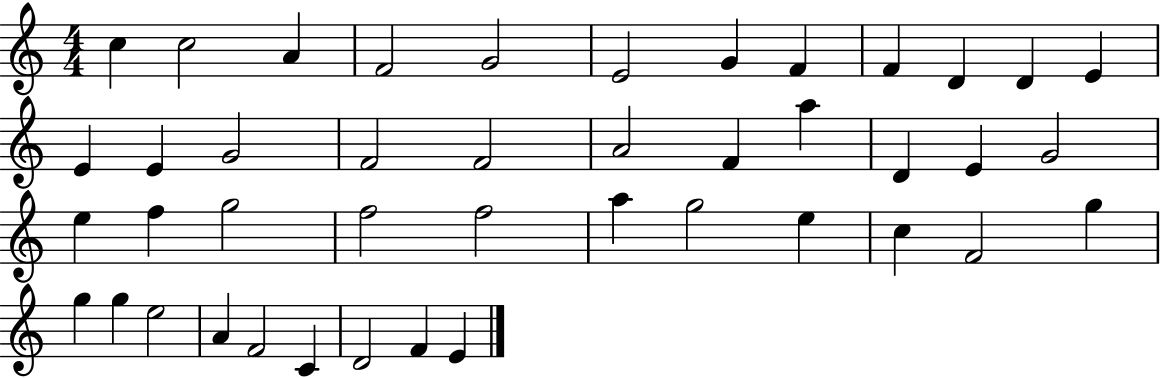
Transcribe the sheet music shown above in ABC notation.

X:1
T:
M:4/4
L:1/8
K:C
c2 c4 A2 | F4 G4 | E4 G2 F2 | F2 D2 D2 E2 |
E2 E2 G4 | F4 F4 | A4 F2 a2 | D2 E2 G4 |
e2 f2 g4 | f4 f4 | a2 g4 e2 | c2 F4 g2 |
g2 g2 e4 | A2 F4 C2 | D4 F2 E2 |]